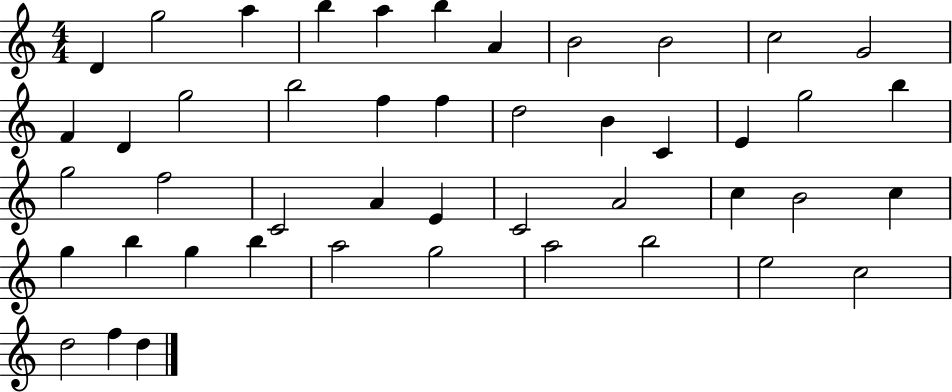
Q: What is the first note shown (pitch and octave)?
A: D4